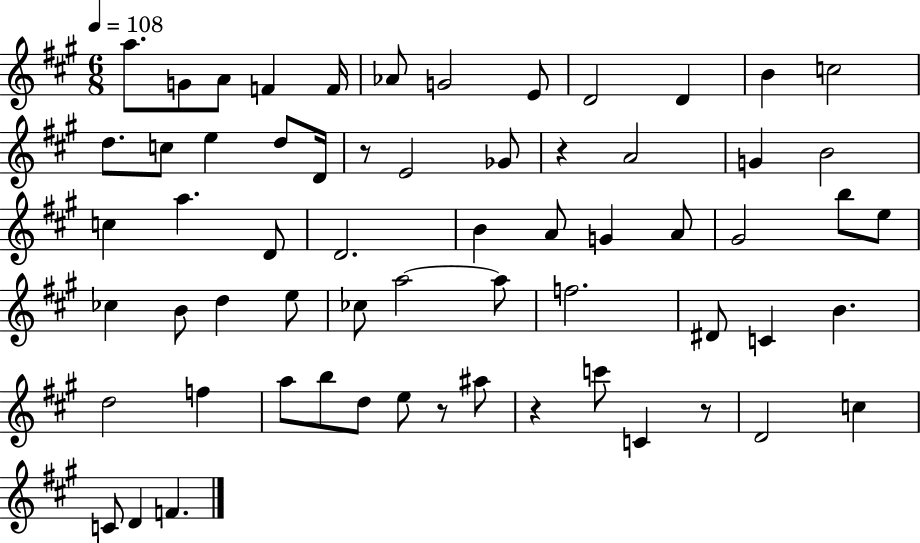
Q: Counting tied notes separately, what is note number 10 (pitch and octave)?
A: D4